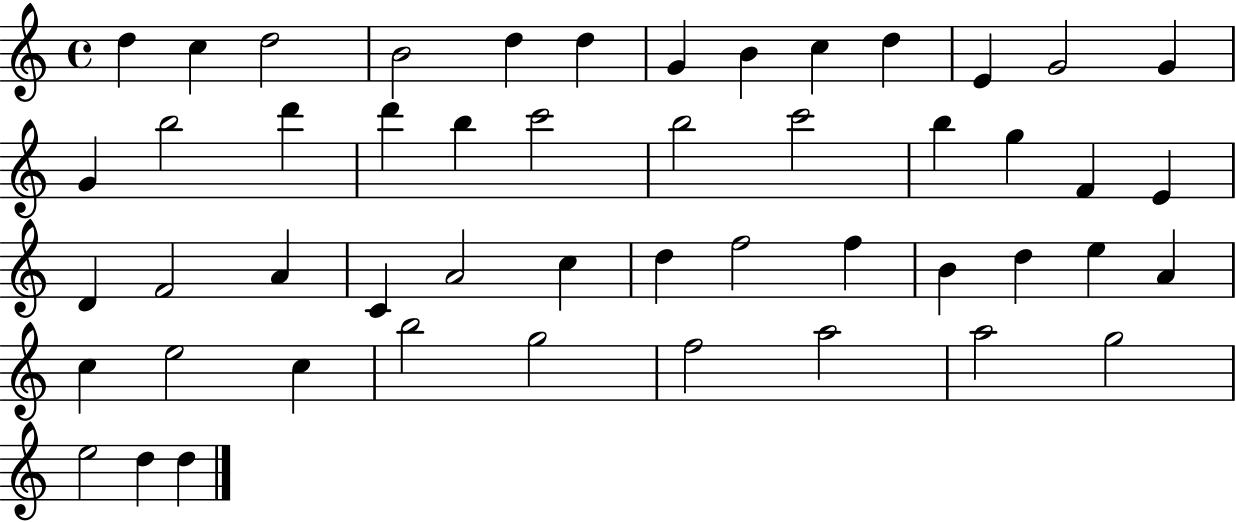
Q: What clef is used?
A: treble